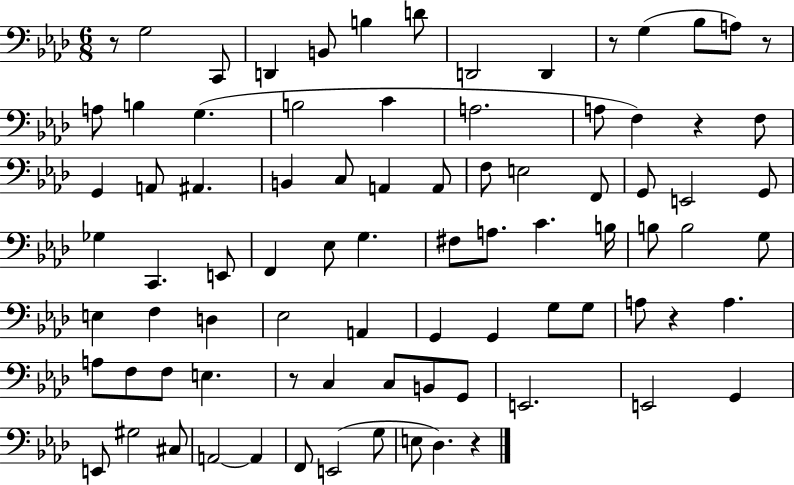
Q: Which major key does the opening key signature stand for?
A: Ab major